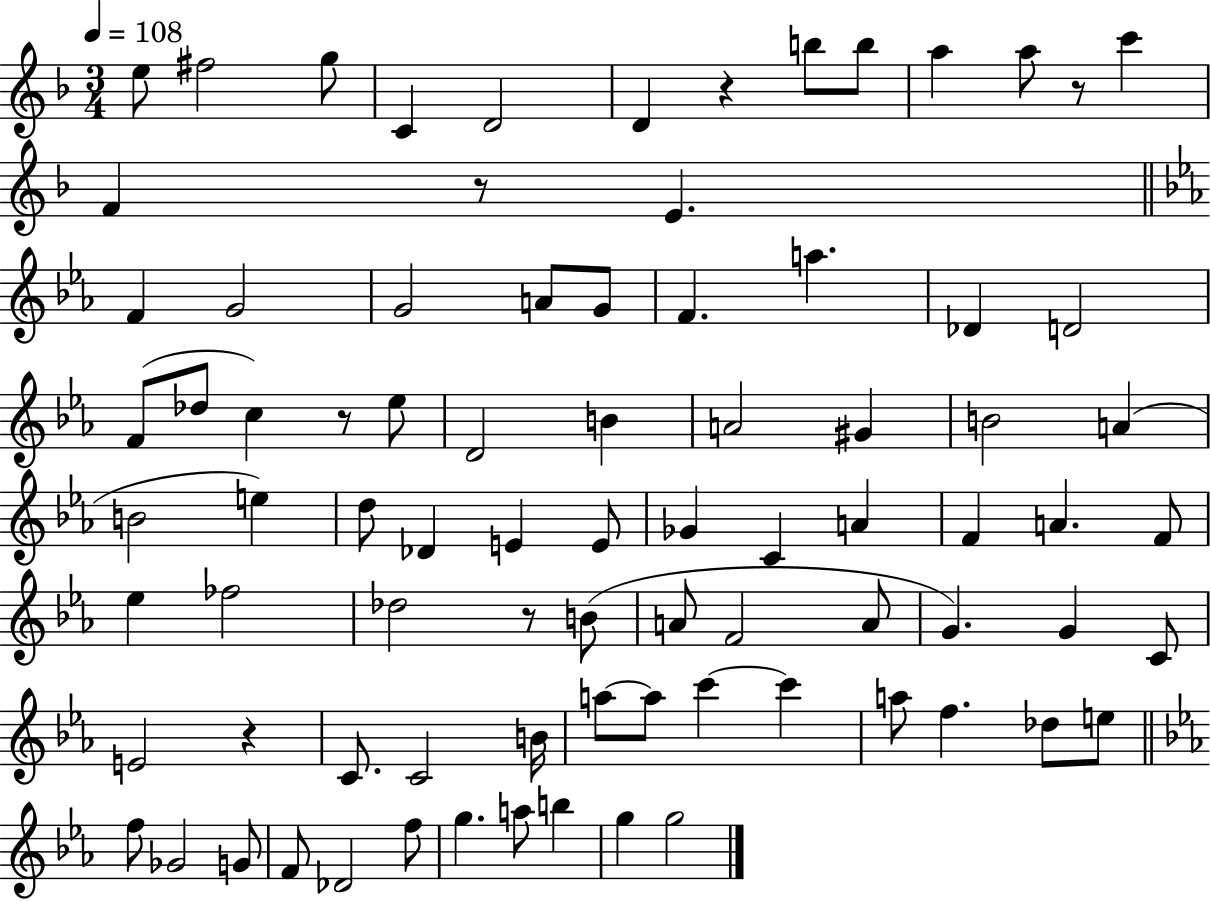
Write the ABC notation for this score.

X:1
T:
M:3/4
L:1/8
Q:1/4=108
K:F
e ^f4 g | C2 D4 | D2 z2 =b =b | a2 a z c'2 |
F2 z E3 ||
K:Eb
F2 G4 | G4 =A G | F3 =a3 | _D2 =D4 |
(F _d c2) z e | D4 =B2 | =A4 ^G2 | =B4 (=A2 |
=B4 =e2) | d _D2 =E2 =E | _G2 C2 =A2 | F2 =A3 F |
e2 _f4 | _d4 z (=B | =A F4 =A | G3) G2 C |
=E4 z2 | C3/2 C4 =B/2 | =a- =a c'2- c'2 | =a f3 _d =e ||
K:Eb
f _G4 =G | F _D4 f | g3 =a =b2 | g2 g4 |]